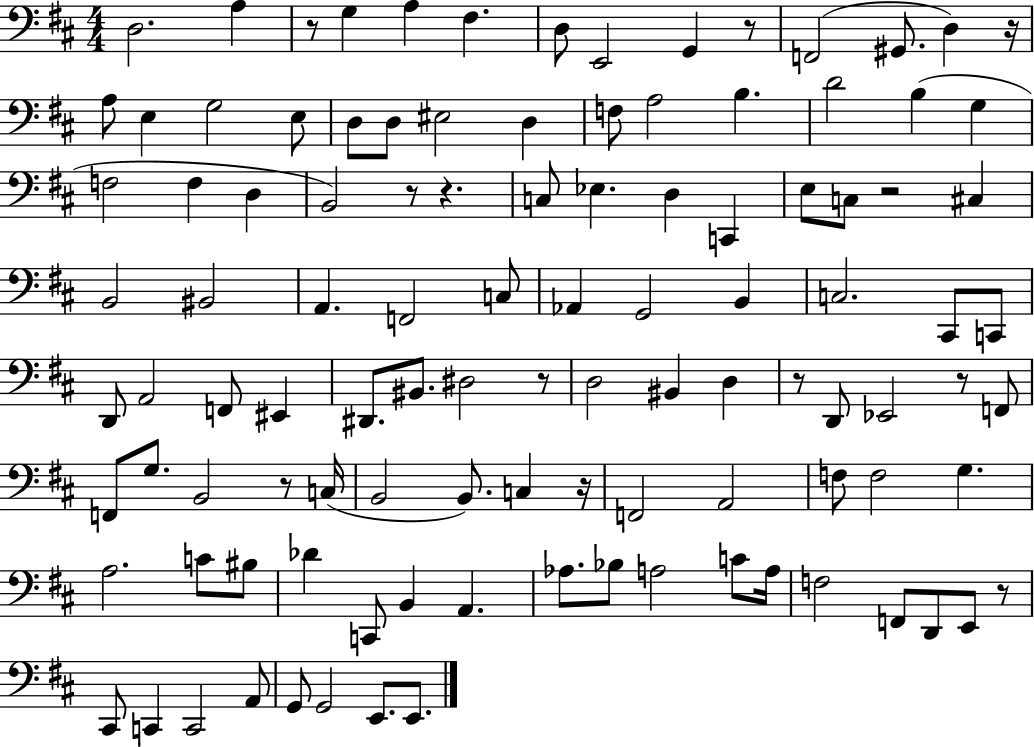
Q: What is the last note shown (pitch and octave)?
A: E2